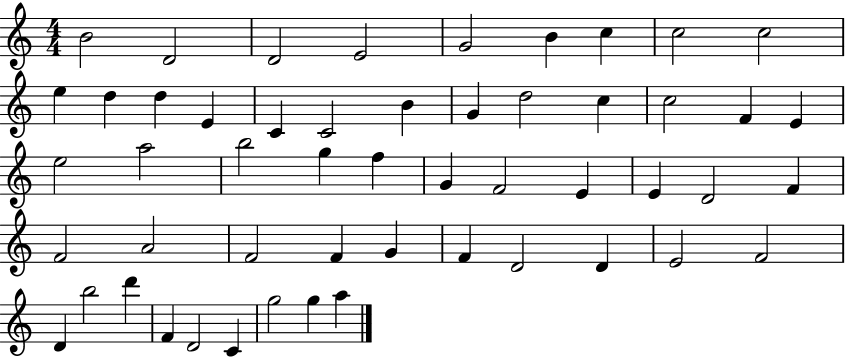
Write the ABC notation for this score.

X:1
T:
M:4/4
L:1/8
K:C
B4 D4 | D4 E4 | G4 B2 c2 | c4 c4 |
e2 d2 d2 E2 | C2 C4 B2 | G2 d4 c2 | c4 F2 E2 |
e4 a4 | b4 g2 f2 | G2 F4 E2 | E2 D4 F2 |
F4 A4 | F4 F2 G2 | F2 D4 D2 | E4 F4 |
D2 b4 d'2 | F2 D4 C2 | g4 g2 a2 |]